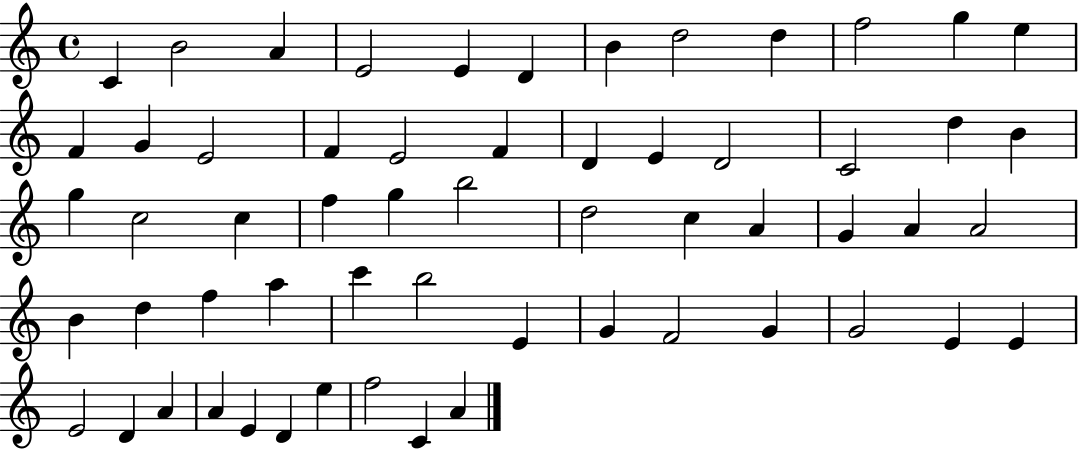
C4/q B4/h A4/q E4/h E4/q D4/q B4/q D5/h D5/q F5/h G5/q E5/q F4/q G4/q E4/h F4/q E4/h F4/q D4/q E4/q D4/h C4/h D5/q B4/q G5/q C5/h C5/q F5/q G5/q B5/h D5/h C5/q A4/q G4/q A4/q A4/h B4/q D5/q F5/q A5/q C6/q B5/h E4/q G4/q F4/h G4/q G4/h E4/q E4/q E4/h D4/q A4/q A4/q E4/q D4/q E5/q F5/h C4/q A4/q